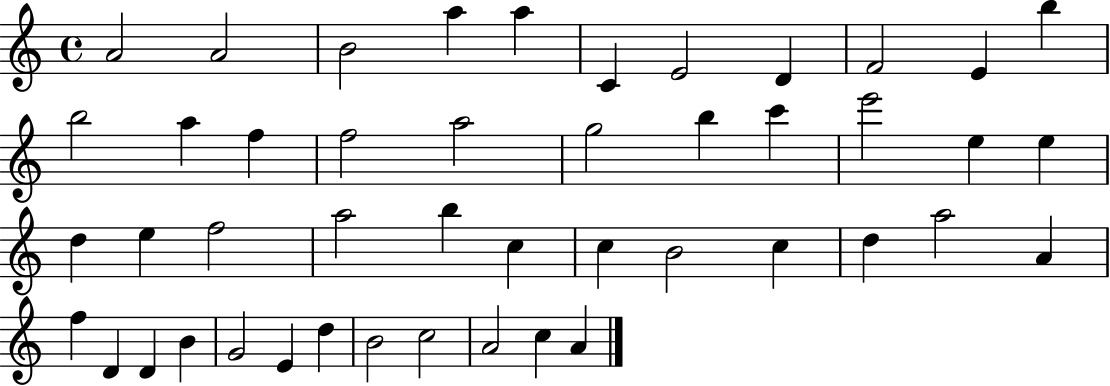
{
  \clef treble
  \time 4/4
  \defaultTimeSignature
  \key c \major
  a'2 a'2 | b'2 a''4 a''4 | c'4 e'2 d'4 | f'2 e'4 b''4 | \break b''2 a''4 f''4 | f''2 a''2 | g''2 b''4 c'''4 | e'''2 e''4 e''4 | \break d''4 e''4 f''2 | a''2 b''4 c''4 | c''4 b'2 c''4 | d''4 a''2 a'4 | \break f''4 d'4 d'4 b'4 | g'2 e'4 d''4 | b'2 c''2 | a'2 c''4 a'4 | \break \bar "|."
}